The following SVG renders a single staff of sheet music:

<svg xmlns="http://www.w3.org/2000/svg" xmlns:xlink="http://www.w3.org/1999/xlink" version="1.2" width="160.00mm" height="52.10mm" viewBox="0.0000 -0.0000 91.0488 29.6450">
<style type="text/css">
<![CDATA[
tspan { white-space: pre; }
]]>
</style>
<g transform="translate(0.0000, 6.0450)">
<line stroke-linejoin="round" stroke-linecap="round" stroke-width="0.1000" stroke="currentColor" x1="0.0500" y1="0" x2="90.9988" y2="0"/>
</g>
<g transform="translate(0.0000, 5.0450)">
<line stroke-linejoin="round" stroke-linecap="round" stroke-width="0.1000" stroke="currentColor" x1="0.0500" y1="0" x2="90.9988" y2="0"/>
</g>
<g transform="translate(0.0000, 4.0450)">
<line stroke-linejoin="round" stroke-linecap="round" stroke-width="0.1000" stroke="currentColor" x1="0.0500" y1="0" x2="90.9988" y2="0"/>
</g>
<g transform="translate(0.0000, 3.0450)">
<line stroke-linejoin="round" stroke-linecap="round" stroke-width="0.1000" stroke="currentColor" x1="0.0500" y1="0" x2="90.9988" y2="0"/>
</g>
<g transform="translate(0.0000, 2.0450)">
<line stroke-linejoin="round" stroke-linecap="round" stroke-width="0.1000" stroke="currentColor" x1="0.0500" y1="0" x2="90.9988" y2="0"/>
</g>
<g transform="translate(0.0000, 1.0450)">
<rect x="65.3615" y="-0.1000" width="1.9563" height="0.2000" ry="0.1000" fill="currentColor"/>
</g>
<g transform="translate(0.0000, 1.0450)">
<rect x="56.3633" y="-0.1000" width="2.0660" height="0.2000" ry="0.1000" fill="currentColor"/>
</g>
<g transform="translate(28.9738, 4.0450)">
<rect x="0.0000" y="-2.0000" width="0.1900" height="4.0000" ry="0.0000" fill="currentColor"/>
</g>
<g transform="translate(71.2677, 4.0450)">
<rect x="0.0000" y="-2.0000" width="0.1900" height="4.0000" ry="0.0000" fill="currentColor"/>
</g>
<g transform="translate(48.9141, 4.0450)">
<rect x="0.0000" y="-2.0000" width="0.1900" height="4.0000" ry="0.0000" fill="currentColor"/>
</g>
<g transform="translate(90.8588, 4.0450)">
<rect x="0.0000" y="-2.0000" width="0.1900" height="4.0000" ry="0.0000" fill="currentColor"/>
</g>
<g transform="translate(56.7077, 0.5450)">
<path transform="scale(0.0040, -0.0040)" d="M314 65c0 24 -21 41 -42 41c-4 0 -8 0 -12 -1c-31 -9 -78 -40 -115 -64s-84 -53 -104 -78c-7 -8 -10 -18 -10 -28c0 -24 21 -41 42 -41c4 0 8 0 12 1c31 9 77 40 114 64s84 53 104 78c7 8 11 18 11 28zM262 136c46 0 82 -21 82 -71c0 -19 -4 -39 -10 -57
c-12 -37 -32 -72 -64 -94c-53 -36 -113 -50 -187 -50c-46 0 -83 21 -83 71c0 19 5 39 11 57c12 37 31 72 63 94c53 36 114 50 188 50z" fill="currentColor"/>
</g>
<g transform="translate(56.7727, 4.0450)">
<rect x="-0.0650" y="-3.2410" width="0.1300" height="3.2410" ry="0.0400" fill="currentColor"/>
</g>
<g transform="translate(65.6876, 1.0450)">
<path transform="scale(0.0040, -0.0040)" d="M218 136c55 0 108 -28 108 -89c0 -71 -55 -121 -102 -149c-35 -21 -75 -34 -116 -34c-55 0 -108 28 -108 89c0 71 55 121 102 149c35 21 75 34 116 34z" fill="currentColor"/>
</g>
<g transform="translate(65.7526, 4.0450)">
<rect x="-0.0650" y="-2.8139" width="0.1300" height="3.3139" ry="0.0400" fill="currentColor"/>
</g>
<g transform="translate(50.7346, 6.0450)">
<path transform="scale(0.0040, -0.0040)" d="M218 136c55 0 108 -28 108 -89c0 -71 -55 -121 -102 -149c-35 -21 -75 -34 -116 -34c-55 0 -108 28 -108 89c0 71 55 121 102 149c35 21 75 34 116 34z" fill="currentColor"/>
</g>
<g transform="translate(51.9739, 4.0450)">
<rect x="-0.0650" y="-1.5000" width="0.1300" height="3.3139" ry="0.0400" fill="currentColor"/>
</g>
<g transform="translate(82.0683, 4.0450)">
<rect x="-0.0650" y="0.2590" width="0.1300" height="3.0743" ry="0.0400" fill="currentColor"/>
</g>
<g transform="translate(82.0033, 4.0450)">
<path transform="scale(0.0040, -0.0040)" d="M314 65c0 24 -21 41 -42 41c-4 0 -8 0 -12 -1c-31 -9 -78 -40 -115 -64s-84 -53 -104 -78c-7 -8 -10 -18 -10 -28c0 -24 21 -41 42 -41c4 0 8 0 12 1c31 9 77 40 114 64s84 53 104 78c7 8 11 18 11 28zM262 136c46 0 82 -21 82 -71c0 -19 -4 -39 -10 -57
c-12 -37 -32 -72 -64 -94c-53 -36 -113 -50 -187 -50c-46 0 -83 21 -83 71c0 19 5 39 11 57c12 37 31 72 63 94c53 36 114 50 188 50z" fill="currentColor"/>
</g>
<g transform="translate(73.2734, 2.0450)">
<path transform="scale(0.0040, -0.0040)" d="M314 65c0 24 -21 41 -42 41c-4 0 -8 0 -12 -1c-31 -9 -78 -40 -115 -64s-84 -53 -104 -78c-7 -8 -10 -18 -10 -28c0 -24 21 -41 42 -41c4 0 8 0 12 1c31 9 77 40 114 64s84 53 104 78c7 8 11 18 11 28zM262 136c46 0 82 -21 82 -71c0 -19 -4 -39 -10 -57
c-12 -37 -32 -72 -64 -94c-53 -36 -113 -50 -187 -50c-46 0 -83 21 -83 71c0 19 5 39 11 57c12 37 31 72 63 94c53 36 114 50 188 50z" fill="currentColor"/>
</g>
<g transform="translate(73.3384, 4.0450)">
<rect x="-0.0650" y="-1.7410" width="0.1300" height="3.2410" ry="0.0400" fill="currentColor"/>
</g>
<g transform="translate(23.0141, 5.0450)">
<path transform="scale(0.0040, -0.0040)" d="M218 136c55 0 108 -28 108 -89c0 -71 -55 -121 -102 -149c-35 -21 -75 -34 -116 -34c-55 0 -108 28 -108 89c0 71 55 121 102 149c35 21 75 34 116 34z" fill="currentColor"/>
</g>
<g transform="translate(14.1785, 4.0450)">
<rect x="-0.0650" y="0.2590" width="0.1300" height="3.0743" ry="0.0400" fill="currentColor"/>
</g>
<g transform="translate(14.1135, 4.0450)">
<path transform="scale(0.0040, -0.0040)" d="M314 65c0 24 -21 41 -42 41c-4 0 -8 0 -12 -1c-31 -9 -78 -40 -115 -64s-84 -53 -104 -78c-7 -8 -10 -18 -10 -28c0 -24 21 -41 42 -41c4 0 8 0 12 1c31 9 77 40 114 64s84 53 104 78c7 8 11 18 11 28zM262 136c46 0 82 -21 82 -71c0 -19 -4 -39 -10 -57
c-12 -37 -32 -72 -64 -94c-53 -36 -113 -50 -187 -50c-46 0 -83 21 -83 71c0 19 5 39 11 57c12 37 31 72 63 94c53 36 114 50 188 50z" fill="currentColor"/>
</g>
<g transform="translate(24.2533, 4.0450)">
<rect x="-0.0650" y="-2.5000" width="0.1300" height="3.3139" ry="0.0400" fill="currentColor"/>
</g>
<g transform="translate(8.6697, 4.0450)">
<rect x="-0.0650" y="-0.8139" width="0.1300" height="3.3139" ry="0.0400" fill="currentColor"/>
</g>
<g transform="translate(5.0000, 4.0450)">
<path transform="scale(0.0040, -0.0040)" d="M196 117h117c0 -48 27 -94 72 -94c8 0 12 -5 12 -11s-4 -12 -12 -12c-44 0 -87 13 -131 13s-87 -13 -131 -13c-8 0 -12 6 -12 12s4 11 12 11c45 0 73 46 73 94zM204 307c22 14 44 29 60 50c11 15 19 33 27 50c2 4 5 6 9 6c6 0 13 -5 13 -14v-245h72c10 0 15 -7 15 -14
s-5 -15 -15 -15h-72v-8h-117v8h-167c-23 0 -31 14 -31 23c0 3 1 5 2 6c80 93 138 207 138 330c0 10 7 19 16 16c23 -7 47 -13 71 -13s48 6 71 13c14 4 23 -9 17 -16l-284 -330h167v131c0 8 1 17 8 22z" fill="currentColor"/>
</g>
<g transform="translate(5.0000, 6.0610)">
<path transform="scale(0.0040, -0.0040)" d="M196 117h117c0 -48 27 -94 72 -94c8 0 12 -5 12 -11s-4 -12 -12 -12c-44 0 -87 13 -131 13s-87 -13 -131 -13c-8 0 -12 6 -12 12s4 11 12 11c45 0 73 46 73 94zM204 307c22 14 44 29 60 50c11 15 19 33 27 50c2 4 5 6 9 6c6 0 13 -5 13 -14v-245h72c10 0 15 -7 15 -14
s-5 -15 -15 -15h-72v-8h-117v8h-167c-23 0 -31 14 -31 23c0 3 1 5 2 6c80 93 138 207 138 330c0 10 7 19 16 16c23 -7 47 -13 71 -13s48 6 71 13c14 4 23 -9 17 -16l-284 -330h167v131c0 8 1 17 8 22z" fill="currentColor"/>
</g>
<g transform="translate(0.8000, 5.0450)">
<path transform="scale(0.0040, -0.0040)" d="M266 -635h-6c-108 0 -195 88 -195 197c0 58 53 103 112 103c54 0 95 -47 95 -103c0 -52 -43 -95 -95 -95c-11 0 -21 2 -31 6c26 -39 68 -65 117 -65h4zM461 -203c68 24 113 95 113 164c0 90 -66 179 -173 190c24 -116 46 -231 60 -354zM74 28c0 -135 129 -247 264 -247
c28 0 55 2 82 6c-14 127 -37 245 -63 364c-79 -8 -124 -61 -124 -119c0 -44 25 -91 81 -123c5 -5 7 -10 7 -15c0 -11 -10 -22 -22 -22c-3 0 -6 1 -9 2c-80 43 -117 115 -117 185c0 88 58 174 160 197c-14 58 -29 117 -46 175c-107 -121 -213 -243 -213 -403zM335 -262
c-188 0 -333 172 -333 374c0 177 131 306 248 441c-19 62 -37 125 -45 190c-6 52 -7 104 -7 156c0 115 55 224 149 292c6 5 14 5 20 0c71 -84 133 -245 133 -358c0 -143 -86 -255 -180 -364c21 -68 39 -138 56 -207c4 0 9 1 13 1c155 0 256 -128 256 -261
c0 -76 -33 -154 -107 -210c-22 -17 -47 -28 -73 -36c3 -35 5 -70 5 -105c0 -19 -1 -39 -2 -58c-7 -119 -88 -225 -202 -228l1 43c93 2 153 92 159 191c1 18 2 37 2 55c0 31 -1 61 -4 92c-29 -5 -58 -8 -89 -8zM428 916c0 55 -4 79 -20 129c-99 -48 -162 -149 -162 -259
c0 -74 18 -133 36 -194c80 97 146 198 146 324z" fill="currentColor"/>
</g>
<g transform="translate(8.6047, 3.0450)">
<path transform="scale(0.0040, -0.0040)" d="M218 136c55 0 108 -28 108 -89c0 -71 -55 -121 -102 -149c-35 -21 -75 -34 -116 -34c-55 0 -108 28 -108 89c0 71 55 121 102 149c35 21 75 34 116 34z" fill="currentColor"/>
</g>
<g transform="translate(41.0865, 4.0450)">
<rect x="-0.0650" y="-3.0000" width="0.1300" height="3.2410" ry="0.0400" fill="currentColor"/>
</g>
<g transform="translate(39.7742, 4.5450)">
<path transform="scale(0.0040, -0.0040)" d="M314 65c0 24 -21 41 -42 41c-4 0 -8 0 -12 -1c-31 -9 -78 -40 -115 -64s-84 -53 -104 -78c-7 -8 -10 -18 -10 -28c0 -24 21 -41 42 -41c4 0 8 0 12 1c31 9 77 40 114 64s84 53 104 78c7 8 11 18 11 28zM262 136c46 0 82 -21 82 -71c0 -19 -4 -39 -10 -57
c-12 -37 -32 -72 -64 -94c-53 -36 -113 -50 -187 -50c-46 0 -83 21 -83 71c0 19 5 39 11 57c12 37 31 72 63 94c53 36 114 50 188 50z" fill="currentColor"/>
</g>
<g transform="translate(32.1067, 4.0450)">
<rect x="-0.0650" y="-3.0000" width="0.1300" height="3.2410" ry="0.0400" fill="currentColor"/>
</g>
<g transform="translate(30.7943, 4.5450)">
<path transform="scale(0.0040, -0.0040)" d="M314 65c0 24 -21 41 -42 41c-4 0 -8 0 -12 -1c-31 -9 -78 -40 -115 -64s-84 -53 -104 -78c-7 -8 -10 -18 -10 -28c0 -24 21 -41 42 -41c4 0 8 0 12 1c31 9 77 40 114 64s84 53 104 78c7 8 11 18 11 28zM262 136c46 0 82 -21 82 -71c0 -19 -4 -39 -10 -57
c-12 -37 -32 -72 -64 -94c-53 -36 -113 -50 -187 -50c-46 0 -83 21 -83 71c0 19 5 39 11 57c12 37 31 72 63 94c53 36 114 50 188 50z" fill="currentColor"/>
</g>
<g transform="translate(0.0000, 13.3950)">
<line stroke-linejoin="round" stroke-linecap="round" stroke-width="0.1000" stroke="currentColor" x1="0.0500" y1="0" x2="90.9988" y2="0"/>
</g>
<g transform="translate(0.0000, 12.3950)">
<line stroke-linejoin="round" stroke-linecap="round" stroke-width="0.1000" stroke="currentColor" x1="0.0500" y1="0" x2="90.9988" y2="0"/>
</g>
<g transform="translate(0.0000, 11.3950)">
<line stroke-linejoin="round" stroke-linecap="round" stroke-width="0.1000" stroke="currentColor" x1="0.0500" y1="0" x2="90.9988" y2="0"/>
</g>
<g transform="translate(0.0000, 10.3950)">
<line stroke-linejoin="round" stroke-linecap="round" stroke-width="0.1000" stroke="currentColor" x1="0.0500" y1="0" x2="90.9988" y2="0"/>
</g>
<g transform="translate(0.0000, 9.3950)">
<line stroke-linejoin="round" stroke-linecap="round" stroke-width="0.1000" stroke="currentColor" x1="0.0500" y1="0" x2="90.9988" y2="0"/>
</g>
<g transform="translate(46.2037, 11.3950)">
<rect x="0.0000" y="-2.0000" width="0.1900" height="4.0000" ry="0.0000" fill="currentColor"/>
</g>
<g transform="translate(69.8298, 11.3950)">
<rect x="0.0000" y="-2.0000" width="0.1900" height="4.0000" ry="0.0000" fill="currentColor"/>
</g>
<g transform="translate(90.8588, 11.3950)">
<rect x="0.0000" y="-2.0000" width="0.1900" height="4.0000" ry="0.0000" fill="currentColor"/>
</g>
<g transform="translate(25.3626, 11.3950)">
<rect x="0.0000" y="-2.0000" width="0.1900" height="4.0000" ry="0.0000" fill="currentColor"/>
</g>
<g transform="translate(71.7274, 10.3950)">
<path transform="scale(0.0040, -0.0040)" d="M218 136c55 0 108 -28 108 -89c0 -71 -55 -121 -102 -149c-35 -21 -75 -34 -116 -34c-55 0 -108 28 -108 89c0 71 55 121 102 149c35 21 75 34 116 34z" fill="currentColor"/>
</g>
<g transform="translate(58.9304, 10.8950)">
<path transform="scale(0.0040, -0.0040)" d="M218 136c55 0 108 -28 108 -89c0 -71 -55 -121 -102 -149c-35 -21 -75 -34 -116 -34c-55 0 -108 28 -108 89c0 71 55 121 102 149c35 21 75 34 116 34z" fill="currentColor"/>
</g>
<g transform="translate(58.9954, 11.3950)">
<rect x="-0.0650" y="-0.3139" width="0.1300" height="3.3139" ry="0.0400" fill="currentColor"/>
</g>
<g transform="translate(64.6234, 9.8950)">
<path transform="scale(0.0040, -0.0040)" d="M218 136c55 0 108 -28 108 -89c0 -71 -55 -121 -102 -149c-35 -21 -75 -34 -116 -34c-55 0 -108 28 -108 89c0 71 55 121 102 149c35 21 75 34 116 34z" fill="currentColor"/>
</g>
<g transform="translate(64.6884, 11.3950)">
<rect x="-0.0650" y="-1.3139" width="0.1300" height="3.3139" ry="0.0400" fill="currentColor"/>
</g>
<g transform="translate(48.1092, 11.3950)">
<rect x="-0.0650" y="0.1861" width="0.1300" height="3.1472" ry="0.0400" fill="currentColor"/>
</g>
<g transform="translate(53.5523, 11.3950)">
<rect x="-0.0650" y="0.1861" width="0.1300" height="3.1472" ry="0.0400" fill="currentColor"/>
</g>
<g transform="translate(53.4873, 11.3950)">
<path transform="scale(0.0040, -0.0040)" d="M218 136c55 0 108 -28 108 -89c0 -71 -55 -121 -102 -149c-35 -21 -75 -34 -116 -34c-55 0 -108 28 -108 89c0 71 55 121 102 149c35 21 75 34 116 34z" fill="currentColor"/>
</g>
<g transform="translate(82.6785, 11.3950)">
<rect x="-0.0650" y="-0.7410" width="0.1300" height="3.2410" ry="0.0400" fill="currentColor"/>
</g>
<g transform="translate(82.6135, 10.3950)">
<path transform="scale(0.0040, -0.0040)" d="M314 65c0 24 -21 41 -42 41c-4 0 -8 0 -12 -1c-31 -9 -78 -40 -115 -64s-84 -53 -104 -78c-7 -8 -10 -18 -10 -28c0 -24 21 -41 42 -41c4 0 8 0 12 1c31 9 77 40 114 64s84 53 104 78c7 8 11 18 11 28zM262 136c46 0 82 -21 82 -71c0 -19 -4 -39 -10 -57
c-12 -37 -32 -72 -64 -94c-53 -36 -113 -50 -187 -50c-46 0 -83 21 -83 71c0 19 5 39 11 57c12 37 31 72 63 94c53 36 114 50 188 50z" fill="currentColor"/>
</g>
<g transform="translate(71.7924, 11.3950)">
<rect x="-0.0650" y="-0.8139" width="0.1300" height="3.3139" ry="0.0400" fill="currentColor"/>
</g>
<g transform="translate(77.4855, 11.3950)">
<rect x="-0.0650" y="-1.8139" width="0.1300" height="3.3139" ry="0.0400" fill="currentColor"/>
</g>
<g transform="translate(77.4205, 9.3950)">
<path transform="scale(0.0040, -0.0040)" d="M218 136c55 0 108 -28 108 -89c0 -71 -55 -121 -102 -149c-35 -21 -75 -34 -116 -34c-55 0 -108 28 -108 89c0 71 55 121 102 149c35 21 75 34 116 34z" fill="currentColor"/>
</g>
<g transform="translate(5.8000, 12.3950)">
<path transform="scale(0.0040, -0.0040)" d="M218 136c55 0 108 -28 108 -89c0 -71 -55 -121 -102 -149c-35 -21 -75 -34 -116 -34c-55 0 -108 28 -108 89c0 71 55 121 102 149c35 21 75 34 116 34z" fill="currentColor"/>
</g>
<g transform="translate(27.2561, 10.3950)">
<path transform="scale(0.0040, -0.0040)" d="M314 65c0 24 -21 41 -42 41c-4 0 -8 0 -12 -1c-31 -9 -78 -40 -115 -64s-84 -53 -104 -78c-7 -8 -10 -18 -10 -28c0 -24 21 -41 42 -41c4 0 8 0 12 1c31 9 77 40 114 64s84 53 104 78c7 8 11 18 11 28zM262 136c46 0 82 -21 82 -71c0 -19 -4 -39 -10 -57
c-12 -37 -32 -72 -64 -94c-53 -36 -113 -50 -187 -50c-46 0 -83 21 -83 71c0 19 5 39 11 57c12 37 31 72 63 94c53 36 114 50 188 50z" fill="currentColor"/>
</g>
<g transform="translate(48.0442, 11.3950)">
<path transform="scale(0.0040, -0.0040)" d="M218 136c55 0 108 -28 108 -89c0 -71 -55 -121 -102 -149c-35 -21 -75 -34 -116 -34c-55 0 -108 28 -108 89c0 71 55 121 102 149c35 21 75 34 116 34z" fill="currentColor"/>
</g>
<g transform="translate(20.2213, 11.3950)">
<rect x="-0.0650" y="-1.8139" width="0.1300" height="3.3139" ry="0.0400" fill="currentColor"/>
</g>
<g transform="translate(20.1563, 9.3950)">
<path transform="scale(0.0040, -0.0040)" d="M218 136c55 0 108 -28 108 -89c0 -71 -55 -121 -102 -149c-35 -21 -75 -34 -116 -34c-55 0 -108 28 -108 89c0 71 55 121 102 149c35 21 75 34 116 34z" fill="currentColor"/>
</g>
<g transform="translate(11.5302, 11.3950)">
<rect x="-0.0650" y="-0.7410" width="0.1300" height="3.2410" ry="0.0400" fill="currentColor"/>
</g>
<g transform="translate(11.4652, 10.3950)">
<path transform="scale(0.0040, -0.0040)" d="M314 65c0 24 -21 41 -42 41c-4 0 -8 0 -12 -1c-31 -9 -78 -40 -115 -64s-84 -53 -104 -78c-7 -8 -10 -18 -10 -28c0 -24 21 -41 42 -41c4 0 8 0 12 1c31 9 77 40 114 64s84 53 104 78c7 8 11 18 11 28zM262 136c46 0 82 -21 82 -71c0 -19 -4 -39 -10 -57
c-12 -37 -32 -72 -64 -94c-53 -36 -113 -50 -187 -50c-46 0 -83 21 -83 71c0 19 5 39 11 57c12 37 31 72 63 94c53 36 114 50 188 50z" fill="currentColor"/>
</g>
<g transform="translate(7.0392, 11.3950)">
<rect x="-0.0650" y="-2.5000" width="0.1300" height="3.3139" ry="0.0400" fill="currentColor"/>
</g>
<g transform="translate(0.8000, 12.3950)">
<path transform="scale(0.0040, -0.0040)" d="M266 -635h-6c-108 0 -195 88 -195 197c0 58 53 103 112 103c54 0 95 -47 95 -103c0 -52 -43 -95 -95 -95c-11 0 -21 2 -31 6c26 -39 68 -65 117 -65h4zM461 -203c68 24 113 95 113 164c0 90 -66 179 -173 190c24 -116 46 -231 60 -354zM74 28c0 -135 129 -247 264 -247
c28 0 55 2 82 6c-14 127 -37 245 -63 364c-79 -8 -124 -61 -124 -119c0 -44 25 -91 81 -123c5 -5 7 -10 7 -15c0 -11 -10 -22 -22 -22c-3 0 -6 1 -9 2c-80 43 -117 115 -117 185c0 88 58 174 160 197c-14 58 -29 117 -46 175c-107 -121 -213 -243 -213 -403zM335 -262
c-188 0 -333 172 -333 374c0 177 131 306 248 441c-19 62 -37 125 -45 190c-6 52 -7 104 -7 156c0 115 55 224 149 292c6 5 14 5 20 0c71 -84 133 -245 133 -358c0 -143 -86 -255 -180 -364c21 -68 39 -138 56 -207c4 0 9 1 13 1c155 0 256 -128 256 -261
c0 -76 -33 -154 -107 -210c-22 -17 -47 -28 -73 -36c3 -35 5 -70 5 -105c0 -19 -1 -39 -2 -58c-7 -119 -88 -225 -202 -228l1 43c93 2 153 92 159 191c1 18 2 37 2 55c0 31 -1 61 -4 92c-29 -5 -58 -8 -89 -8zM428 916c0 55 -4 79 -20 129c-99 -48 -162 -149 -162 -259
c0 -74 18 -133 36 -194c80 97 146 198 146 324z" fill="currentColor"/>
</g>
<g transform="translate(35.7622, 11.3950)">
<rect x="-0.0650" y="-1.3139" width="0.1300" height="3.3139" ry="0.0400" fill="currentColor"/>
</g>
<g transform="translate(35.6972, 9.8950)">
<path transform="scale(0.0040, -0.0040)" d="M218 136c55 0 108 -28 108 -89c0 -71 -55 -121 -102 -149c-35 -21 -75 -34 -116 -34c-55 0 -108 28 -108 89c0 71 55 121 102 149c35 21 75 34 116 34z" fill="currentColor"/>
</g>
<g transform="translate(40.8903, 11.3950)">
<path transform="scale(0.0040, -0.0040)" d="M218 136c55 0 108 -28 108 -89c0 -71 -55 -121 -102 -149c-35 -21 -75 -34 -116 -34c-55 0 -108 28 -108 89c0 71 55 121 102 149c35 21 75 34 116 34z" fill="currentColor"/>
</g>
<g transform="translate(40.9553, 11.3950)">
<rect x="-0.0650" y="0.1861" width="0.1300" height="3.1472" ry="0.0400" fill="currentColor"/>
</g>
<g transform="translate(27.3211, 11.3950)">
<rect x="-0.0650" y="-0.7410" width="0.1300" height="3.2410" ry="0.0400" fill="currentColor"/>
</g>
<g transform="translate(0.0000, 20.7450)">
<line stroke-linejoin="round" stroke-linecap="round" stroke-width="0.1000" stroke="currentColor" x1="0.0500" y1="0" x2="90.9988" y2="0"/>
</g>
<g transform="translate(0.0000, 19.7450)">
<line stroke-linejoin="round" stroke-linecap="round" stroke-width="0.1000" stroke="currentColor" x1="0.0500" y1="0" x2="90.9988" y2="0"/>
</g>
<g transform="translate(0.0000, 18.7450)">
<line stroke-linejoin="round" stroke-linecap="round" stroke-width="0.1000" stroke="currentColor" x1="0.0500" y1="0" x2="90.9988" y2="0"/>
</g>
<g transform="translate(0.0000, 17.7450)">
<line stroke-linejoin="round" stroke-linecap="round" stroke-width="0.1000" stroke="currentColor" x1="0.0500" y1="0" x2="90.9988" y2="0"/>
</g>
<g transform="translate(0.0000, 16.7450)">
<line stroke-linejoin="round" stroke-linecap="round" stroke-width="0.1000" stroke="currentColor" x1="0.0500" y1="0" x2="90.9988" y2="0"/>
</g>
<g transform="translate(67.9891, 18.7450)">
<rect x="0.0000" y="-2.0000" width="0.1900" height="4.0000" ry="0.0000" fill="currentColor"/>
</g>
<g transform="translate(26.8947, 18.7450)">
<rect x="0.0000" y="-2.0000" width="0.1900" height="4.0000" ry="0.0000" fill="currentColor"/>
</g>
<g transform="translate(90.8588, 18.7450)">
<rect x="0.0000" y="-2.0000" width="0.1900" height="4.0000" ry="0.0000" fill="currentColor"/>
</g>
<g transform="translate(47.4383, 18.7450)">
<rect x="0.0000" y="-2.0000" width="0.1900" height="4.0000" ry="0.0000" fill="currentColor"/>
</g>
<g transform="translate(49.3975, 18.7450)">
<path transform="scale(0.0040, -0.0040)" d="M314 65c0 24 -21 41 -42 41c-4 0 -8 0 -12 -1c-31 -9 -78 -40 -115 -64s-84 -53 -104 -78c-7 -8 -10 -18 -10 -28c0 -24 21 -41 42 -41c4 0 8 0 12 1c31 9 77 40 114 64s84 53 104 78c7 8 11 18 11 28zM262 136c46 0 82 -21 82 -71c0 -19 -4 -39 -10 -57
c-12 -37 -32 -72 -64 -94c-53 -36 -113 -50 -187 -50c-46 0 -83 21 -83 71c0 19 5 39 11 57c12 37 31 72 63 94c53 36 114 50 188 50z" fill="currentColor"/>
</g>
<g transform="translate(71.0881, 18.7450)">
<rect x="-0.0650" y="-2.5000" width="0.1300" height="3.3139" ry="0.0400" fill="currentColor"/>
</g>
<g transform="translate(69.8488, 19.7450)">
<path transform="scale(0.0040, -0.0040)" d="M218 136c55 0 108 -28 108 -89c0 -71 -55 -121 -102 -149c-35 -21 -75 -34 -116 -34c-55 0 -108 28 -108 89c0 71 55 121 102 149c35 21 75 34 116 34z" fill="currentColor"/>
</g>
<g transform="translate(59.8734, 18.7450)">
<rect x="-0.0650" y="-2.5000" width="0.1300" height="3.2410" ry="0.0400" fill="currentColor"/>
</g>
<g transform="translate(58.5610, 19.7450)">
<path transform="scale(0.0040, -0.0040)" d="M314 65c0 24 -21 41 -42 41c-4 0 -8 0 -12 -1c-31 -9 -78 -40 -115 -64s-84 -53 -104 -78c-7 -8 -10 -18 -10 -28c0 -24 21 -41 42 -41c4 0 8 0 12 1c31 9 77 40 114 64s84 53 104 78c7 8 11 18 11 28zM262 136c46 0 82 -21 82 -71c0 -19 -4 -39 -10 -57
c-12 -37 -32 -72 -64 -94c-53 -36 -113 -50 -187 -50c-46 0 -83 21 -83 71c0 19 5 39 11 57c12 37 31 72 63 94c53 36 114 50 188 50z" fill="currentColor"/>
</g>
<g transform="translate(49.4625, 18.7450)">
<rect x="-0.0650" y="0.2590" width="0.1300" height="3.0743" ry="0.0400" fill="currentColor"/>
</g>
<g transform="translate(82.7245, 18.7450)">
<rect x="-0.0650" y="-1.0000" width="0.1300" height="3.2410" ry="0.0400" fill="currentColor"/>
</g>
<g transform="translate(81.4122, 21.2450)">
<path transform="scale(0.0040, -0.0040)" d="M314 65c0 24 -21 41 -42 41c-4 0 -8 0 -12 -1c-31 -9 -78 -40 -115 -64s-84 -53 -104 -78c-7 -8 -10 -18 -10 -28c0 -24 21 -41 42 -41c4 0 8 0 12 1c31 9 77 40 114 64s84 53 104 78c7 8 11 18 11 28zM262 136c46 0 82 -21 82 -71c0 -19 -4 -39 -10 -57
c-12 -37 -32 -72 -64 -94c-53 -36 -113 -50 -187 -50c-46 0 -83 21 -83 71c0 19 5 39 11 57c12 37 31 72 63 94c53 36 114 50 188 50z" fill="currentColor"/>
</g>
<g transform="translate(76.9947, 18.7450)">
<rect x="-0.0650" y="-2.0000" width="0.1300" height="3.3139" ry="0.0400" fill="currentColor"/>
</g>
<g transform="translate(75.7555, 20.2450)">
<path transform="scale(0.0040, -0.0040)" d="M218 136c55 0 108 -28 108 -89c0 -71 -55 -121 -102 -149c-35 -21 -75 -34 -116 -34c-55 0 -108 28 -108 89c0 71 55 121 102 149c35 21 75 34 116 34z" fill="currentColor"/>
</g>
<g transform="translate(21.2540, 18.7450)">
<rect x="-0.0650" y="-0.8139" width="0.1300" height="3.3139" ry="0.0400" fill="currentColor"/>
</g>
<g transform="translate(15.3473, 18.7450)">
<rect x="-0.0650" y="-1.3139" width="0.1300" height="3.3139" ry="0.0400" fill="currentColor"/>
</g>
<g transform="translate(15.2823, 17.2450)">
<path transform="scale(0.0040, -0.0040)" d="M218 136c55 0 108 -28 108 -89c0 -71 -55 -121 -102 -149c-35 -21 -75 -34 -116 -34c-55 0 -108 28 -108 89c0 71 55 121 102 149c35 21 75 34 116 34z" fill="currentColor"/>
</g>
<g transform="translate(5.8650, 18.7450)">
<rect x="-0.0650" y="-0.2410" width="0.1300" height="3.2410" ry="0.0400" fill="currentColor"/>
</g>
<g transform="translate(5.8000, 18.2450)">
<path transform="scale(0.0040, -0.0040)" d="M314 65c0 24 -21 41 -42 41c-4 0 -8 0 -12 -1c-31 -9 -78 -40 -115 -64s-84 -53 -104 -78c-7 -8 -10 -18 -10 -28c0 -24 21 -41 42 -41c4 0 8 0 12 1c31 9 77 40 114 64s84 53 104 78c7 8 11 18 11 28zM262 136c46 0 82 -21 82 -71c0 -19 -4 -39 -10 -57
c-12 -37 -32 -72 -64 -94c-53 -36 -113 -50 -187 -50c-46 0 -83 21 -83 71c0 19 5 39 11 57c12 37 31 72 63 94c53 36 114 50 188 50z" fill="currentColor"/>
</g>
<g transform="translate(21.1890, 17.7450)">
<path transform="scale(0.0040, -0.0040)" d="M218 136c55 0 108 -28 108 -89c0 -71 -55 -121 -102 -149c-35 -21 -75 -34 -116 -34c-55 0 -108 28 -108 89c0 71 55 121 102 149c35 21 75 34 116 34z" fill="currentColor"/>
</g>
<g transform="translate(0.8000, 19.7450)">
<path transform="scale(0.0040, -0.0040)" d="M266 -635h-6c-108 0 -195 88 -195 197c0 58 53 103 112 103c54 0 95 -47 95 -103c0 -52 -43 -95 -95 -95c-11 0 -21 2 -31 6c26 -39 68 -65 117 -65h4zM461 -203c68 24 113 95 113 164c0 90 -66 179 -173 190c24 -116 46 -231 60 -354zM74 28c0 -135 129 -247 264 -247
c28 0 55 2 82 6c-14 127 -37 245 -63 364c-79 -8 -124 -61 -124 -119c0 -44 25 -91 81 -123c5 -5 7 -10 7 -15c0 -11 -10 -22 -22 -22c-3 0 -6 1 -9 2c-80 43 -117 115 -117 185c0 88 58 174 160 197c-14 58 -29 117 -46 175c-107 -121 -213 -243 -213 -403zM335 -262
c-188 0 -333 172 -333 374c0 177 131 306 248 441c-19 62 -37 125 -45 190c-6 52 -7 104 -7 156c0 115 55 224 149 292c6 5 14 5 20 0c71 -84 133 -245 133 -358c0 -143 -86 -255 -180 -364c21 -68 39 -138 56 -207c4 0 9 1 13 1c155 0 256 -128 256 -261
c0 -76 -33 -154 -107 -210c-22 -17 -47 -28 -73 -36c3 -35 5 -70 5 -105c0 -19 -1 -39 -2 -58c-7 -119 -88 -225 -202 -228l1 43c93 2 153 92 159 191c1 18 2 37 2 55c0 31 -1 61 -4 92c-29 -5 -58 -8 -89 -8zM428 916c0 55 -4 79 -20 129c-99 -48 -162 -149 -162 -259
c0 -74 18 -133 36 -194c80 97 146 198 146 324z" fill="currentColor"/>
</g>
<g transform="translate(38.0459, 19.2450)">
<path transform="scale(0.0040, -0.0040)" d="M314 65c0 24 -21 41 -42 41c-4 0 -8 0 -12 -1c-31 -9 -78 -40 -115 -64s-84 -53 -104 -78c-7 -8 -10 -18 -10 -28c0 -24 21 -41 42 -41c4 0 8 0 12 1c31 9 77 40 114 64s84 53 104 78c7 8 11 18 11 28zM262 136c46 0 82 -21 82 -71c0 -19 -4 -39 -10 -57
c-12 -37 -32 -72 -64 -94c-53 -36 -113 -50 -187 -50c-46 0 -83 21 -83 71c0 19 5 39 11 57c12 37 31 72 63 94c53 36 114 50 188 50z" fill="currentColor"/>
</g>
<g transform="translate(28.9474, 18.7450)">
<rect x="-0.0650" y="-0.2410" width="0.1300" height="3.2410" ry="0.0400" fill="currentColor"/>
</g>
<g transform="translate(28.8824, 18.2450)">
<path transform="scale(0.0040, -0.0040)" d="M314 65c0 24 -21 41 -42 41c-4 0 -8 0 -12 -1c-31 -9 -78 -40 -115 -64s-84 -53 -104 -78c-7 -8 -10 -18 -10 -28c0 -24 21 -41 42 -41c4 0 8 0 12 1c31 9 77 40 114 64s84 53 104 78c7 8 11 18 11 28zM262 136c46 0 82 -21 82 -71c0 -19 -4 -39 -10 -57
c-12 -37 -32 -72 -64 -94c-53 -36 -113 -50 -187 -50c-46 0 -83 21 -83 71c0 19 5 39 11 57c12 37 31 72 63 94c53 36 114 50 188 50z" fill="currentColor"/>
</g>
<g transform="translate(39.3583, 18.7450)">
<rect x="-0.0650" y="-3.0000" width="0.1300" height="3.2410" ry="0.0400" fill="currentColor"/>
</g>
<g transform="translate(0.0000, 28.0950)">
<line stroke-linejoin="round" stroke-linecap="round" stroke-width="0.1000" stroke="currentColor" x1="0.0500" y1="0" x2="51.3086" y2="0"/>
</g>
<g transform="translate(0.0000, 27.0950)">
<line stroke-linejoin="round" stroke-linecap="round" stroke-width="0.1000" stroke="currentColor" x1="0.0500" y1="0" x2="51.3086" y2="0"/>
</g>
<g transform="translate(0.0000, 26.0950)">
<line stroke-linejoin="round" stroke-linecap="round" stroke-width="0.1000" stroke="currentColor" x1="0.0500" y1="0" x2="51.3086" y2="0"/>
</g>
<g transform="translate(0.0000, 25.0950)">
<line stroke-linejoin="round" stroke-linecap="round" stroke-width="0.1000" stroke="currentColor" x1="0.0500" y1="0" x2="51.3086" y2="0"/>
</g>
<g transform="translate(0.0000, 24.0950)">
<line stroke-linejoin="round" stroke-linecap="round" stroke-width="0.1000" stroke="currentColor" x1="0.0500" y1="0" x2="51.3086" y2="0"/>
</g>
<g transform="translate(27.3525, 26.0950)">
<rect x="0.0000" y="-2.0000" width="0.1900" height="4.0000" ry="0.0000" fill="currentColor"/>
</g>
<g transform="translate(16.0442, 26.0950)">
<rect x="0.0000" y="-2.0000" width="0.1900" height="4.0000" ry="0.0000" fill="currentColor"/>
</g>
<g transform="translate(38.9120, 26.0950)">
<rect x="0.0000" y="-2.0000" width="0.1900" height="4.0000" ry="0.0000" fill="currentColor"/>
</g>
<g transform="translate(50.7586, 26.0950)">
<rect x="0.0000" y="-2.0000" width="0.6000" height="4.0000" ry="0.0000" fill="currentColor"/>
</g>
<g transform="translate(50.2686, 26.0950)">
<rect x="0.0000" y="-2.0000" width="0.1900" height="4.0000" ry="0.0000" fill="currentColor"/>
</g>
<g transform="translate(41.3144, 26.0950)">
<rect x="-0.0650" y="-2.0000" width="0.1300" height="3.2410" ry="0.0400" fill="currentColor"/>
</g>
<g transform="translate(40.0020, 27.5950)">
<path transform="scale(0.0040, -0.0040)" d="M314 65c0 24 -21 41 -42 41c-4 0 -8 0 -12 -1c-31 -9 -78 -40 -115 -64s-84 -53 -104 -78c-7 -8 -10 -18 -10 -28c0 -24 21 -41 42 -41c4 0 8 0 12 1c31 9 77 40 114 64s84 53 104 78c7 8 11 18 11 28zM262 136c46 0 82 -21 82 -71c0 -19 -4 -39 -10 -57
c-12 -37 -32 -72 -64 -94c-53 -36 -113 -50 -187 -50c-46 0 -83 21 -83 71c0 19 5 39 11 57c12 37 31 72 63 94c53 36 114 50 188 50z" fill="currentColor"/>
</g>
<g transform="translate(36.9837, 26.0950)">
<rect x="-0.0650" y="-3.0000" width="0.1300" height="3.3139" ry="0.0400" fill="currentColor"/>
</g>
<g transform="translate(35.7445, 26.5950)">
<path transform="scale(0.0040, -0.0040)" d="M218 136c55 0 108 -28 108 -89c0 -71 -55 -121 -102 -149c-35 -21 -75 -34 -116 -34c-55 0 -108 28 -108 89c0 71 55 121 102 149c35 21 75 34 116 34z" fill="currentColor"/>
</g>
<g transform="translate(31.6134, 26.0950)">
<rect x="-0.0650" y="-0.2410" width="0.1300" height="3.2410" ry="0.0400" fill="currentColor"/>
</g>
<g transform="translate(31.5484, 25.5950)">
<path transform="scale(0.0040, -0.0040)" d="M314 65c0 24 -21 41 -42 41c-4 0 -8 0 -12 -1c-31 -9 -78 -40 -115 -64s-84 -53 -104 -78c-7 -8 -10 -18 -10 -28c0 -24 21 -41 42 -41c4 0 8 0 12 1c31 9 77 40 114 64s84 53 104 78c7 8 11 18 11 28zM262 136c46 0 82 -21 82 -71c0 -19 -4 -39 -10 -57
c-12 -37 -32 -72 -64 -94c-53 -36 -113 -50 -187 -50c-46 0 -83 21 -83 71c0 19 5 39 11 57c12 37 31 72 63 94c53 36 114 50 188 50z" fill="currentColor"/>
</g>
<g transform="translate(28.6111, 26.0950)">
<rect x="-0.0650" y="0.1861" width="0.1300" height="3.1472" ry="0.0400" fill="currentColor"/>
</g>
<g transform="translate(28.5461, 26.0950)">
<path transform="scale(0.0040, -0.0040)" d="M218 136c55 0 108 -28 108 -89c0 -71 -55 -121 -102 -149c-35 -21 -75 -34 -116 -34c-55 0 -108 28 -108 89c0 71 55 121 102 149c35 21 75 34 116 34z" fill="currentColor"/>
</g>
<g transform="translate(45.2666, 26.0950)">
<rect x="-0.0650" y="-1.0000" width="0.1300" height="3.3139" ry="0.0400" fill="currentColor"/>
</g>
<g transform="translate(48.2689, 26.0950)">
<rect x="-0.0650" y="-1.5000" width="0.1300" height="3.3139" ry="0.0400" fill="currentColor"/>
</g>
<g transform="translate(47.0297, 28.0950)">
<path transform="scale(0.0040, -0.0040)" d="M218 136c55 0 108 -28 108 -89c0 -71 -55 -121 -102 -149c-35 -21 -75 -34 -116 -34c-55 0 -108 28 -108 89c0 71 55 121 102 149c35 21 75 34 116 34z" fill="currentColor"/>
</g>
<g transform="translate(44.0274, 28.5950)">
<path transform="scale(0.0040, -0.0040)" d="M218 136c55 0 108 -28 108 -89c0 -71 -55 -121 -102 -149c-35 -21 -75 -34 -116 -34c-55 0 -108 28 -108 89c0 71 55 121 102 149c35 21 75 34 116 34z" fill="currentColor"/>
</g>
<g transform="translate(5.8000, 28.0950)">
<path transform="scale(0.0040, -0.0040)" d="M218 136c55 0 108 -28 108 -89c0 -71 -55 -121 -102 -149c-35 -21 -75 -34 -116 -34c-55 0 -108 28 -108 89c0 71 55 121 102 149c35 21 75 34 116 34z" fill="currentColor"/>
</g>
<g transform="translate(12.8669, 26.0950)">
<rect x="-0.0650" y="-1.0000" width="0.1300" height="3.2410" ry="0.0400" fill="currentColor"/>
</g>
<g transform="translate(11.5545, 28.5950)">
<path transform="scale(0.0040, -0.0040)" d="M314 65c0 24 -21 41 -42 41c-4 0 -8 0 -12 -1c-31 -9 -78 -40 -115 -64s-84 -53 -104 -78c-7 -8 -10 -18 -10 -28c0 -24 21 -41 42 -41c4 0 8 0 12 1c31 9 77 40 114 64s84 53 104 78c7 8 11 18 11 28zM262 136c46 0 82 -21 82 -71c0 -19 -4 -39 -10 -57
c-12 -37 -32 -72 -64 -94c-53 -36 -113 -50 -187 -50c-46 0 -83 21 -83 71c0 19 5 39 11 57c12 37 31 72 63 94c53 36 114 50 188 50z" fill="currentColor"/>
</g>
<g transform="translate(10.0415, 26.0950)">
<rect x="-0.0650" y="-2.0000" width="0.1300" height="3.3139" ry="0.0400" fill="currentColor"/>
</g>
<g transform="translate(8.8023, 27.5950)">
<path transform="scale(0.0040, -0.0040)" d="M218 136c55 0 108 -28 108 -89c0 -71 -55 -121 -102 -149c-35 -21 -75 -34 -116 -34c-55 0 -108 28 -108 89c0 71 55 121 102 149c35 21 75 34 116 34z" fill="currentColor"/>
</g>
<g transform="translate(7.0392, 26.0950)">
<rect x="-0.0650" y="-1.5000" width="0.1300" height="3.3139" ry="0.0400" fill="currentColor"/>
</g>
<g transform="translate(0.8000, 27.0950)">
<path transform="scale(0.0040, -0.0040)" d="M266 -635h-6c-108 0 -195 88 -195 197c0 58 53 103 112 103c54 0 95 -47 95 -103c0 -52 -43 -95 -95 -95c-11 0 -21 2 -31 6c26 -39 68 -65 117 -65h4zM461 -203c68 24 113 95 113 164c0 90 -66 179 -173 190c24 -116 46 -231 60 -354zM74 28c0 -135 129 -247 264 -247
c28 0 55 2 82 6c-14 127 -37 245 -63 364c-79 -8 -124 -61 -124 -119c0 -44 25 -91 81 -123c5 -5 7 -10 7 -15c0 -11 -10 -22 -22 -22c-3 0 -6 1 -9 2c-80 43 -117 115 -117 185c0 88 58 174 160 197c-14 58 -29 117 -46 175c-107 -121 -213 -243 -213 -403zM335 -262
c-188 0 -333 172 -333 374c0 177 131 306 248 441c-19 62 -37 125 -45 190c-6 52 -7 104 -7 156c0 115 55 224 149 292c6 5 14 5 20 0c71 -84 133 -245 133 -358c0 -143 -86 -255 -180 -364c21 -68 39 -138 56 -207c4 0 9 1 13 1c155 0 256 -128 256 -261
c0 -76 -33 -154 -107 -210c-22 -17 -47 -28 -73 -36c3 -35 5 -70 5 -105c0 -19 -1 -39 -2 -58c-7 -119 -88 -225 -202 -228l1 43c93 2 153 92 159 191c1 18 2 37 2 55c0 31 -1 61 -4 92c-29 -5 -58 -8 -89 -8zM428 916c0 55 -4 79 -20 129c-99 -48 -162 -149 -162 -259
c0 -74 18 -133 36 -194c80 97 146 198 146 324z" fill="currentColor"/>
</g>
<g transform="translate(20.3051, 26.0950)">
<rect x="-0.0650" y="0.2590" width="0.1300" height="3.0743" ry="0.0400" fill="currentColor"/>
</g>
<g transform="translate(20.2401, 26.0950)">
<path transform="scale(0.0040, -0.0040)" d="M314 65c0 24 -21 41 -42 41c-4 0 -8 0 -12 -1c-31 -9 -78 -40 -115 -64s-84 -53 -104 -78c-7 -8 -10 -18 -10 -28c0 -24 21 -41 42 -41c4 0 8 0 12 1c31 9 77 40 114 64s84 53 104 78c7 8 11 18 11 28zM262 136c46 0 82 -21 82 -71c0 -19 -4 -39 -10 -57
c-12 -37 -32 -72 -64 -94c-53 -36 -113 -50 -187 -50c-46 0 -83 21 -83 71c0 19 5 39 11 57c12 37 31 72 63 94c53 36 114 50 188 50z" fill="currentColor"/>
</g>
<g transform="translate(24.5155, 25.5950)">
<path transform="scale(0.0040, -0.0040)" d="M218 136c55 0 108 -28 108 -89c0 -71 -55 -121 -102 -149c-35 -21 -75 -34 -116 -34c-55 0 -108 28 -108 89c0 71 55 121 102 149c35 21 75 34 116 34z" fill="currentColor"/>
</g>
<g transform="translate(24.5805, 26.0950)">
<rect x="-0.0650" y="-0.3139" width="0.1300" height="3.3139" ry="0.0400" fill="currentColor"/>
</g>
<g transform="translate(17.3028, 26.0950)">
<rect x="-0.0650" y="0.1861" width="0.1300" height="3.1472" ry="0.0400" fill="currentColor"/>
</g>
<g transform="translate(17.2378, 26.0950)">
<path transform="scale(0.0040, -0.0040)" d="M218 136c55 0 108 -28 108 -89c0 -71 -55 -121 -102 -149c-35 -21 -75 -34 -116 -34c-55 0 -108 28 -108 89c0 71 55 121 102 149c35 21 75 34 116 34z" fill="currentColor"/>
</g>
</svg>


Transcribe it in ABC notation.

X:1
T:
M:4/4
L:1/8
K:C
d2 B4 G2 | A4 A4 | E2 b4 a2 | f4 B4 |
G2 d4 f2 | d4 e2 B2 | B2 B2 c2 e2 | d2 f2 d4 |
c4 e2 d2 | c4 A4 | B4 G4 | G2 F2 D4 |
E2 F2 D4 | B2 B4 c2 | B2 c4 A2 | F4 D2 E2 |]